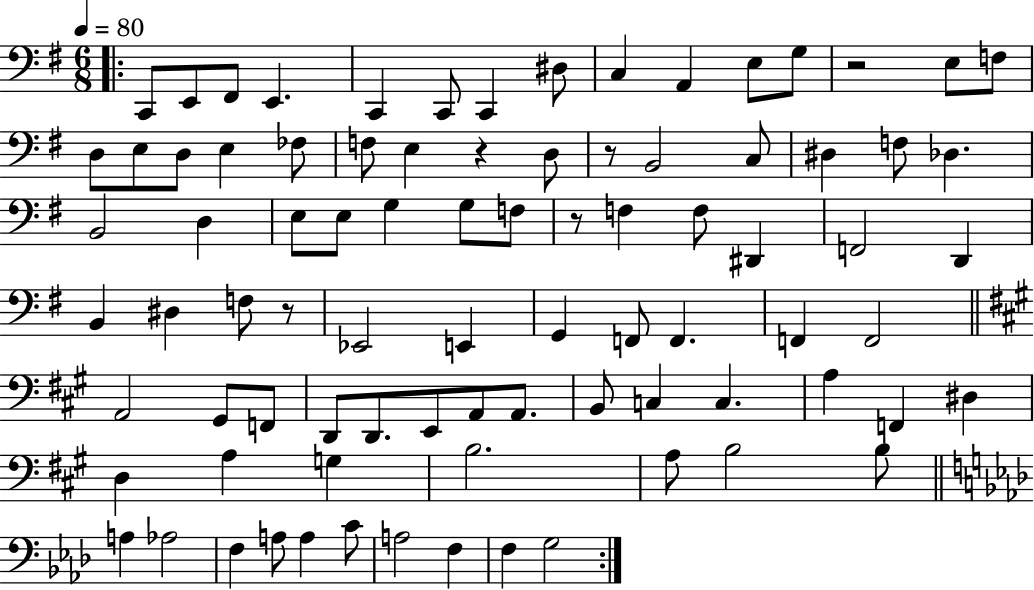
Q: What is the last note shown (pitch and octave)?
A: G3